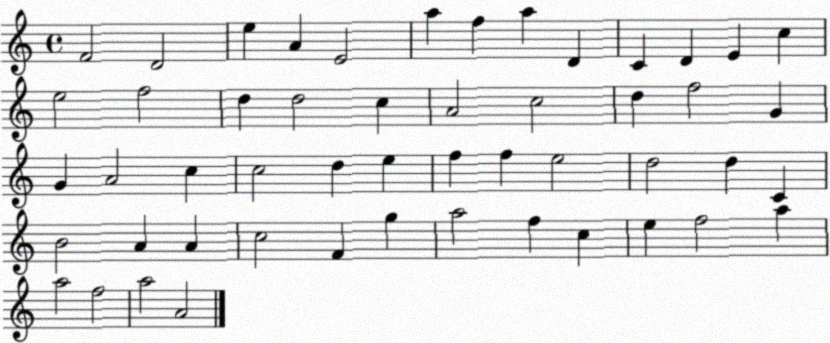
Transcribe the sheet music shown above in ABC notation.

X:1
T:
M:C
L:1/8
K:C
F4 D4 | e2 A2 E4 | a2 f2 a2 D2 | C2 D2 E2 c2 |
e4 f4 | d2 d4 c2 | A4 c4 | d2 f4 G2 |
G2 A4 c2 | c4 d2 e2 | f2 f2 e4 | d4 d2 C2 |
B4 A2 A2 | c4 F2 g2 | a4 f2 c2 | e2 f4 a2 |
a4 f4 | a4 A4 |]